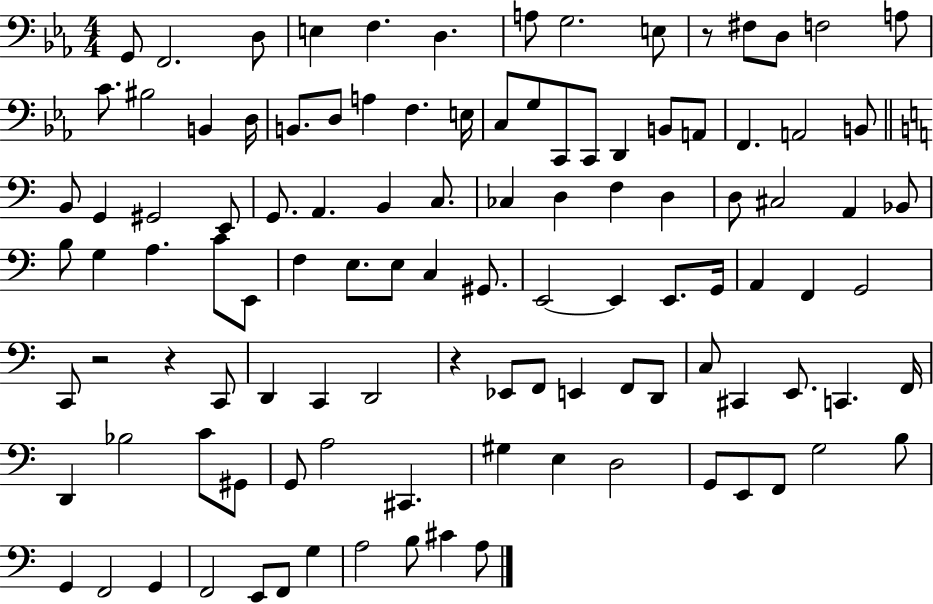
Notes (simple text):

G2/e F2/h. D3/e E3/q F3/q. D3/q. A3/e G3/h. E3/e R/e F#3/e D3/e F3/h A3/e C4/e. B#3/h B2/q D3/s B2/e. D3/e A3/q F3/q. E3/s C3/e G3/e C2/e C2/e D2/q B2/e A2/e F2/q. A2/h B2/e B2/e G2/q G#2/h E2/e G2/e. A2/q. B2/q C3/e. Cb3/q D3/q F3/q D3/q D3/e C#3/h A2/q Bb2/e B3/e G3/q A3/q. C4/e E2/e F3/q E3/e. E3/e C3/q G#2/e. E2/h E2/q E2/e. G2/s A2/q F2/q G2/h C2/e R/h R/q C2/e D2/q C2/q D2/h R/q Eb2/e F2/e E2/q F2/e D2/e C3/e C#2/q E2/e. C2/q. F2/s D2/q Bb3/h C4/e G#2/e G2/e A3/h C#2/q. G#3/q E3/q D3/h G2/e E2/e F2/e G3/h B3/e G2/q F2/h G2/q F2/h E2/e F2/e G3/q A3/h B3/e C#4/q A3/e